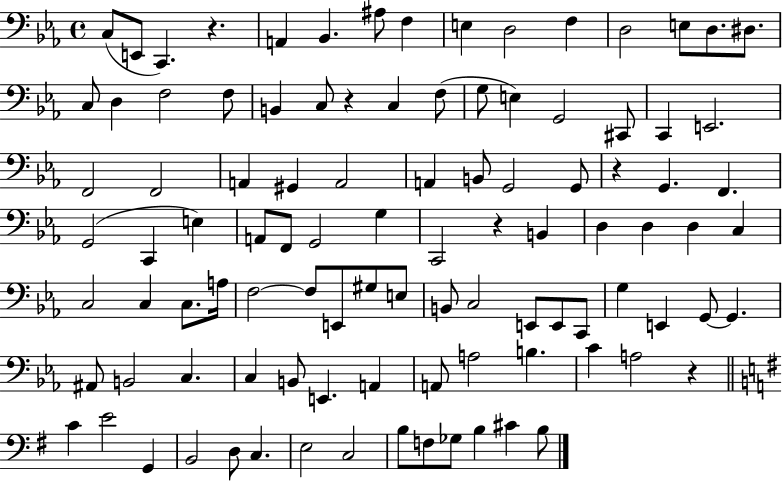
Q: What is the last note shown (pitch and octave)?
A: B3